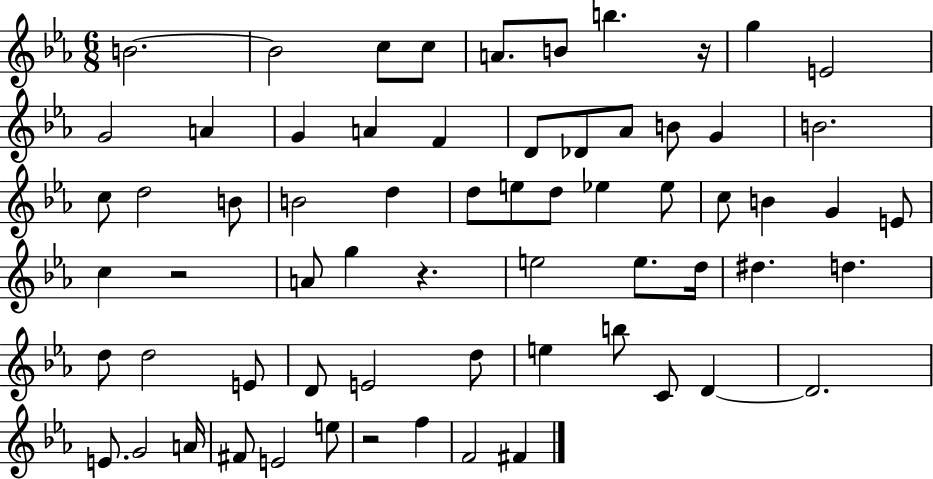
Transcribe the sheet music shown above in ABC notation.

X:1
T:
M:6/8
L:1/8
K:Eb
=B6- | =B4 c c | =A3/2 =B =b3 z/2 | g2 =E4 |
G4 =A2 | G2 =A2 F2 | D _D A =B G2 | =B6 |
c d4 =B | =B4 d2 | d =e d _e2 _e | c =B2 G2 =E |
c2 z4 | =A g2 z3 | =e4 =e3/2 d/2 | ^d3 =d3 |
d d4 =E | D =E4 d | =e2 =b C D2- | D6 |
=E3/2 G4 =A/2 | ^F =E4 =e | z4 f2 | F4 ^F2 |]